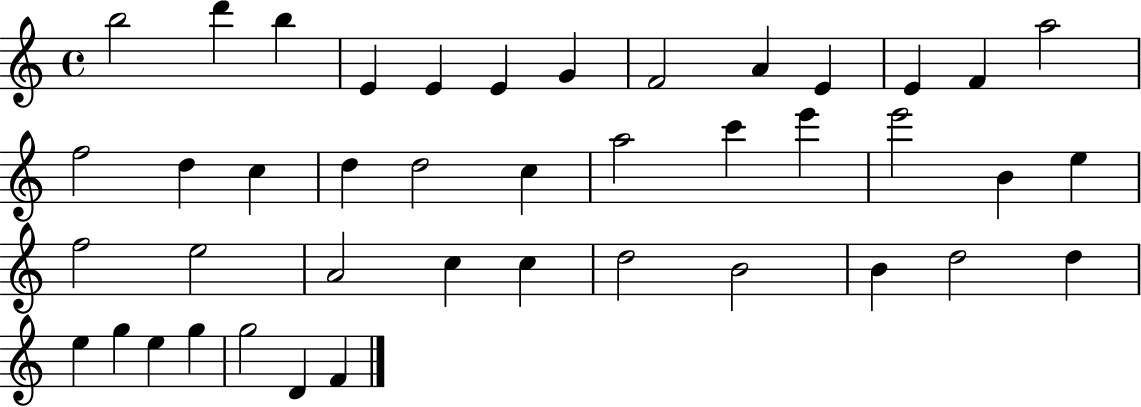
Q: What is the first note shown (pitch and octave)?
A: B5